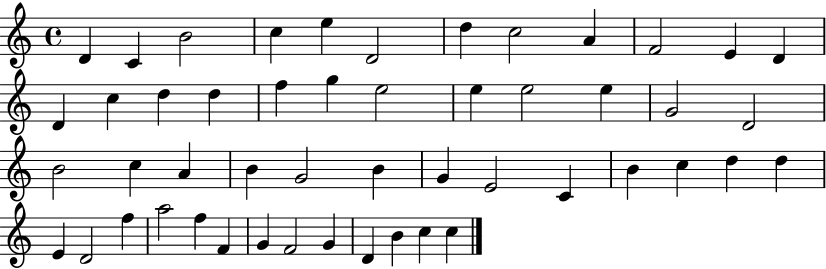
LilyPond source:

{
  \clef treble
  \time 4/4
  \defaultTimeSignature
  \key c \major
  d'4 c'4 b'2 | c''4 e''4 d'2 | d''4 c''2 a'4 | f'2 e'4 d'4 | \break d'4 c''4 d''4 d''4 | f''4 g''4 e''2 | e''4 e''2 e''4 | g'2 d'2 | \break b'2 c''4 a'4 | b'4 g'2 b'4 | g'4 e'2 c'4 | b'4 c''4 d''4 d''4 | \break e'4 d'2 f''4 | a''2 f''4 f'4 | g'4 f'2 g'4 | d'4 b'4 c''4 c''4 | \break \bar "|."
}